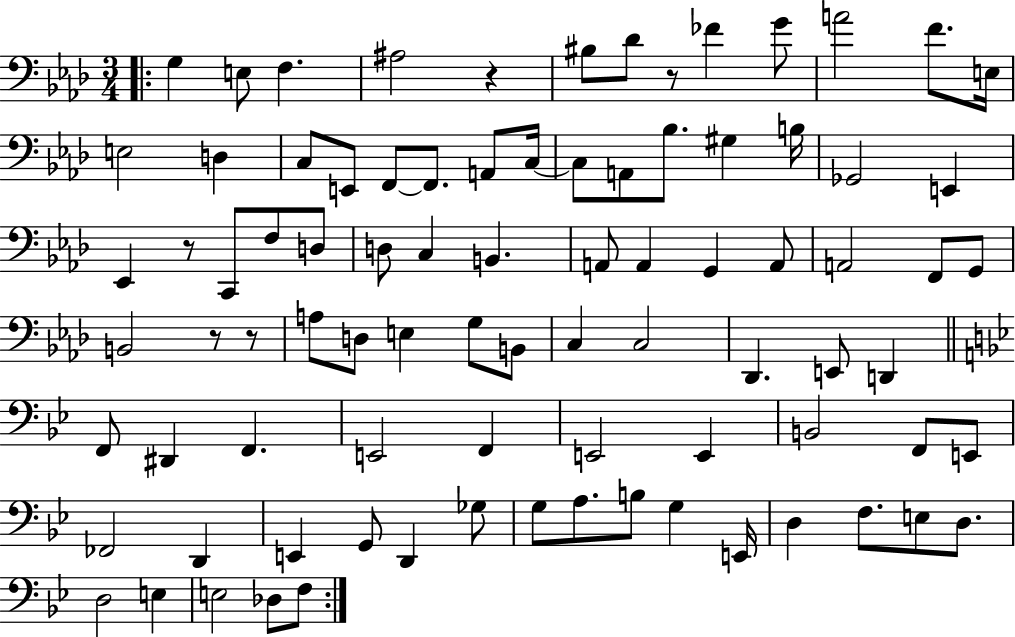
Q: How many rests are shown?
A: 5